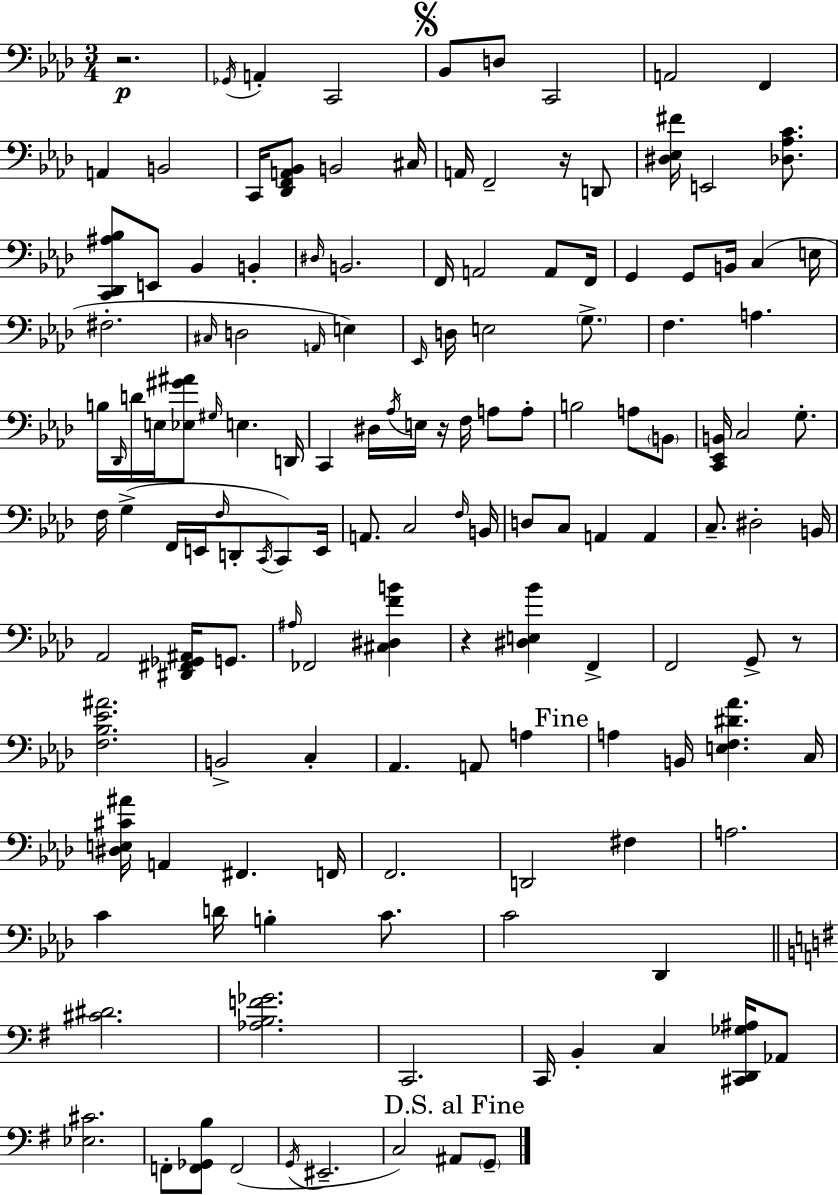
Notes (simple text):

R/h. {Gb2/s} A2/q C2/h Bb2/e D3/e C2/h A2/h F2/q A2/q B2/h C2/s [Db2,F2,A2,Bb2]/e B2/h C#3/s A2/s F2/h R/s D2/e [D#3,Eb3,F#4]/s E2/h [Db3,Ab3,C4]/e. [C2,Db2,A#3,Bb3]/e E2/e Bb2/q B2/q {D#3/s} B2/h. F2/s A2/h A2/e F2/s G2/q G2/e B2/s C3/q E3/s F#3/h. {C#3/s} D3/h {A2/s} E3/q {Eb2/s} D3/s E3/h G3/e. F3/q. A3/q. B3/s {Db2/s} D4/s E3/s [Eb3,G#4,A#4]/e {G#3/s} E3/q. D2/s C2/q D#3/s {Ab3/s} E3/s R/s F3/s A3/e A3/e B3/h A3/e B2/e [C2,Eb2,B2]/s C3/h G3/e. F3/s G3/q F2/s E2/s {F3/s} D2/e {C2/s} C2/e E2/s A2/e. C3/h {F3/s} B2/s D3/e C3/e A2/q A2/q C3/e. D#3/h B2/s Ab2/h [D#2,F#2,Gb2,A#2]/s G2/e. {A#3/s} Fb2/h [C#3,D#3,F4,B4]/q R/q [D#3,E3,Bb4]/q F2/q F2/h G2/e R/e [F3,Bb3,Eb4,A#4]/h. B2/h C3/q Ab2/q. A2/e A3/q A3/q B2/s [E3,F3,D#4,Ab4]/q. C3/s [D#3,E3,C#4,A#4]/s A2/q F#2/q. F2/s F2/h. D2/h F#3/q A3/h. C4/q D4/s B3/q C4/e. C4/h Db2/q [C#4,D#4]/h. [Ab3,B3,F4,Gb4]/h. C2/h. C2/s B2/q C3/q [C#2,D2,Gb3,A#3]/s Ab2/e [Eb3,C#4]/h. F2/e [F2,Gb2,B3]/e F2/h {G2/s} E#2/h. C3/h A#2/e G2/e